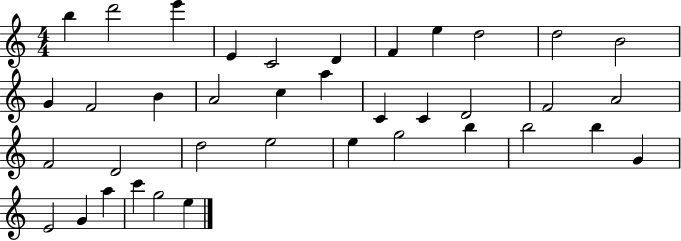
X:1
T:
M:4/4
L:1/8
K:C
b2 d'4 e'2 | E2 C4 D2 | F2 e2 d4 | d4 B4 |
G2 F4 B2 | A4 c2 a2 | C2 C2 D4 | F4 A4 |
F4 D4 | d4 e4 | e2 g4 b2 | b4 b2 G2 |
E4 G2 a2 | c'2 g4 e2 |]